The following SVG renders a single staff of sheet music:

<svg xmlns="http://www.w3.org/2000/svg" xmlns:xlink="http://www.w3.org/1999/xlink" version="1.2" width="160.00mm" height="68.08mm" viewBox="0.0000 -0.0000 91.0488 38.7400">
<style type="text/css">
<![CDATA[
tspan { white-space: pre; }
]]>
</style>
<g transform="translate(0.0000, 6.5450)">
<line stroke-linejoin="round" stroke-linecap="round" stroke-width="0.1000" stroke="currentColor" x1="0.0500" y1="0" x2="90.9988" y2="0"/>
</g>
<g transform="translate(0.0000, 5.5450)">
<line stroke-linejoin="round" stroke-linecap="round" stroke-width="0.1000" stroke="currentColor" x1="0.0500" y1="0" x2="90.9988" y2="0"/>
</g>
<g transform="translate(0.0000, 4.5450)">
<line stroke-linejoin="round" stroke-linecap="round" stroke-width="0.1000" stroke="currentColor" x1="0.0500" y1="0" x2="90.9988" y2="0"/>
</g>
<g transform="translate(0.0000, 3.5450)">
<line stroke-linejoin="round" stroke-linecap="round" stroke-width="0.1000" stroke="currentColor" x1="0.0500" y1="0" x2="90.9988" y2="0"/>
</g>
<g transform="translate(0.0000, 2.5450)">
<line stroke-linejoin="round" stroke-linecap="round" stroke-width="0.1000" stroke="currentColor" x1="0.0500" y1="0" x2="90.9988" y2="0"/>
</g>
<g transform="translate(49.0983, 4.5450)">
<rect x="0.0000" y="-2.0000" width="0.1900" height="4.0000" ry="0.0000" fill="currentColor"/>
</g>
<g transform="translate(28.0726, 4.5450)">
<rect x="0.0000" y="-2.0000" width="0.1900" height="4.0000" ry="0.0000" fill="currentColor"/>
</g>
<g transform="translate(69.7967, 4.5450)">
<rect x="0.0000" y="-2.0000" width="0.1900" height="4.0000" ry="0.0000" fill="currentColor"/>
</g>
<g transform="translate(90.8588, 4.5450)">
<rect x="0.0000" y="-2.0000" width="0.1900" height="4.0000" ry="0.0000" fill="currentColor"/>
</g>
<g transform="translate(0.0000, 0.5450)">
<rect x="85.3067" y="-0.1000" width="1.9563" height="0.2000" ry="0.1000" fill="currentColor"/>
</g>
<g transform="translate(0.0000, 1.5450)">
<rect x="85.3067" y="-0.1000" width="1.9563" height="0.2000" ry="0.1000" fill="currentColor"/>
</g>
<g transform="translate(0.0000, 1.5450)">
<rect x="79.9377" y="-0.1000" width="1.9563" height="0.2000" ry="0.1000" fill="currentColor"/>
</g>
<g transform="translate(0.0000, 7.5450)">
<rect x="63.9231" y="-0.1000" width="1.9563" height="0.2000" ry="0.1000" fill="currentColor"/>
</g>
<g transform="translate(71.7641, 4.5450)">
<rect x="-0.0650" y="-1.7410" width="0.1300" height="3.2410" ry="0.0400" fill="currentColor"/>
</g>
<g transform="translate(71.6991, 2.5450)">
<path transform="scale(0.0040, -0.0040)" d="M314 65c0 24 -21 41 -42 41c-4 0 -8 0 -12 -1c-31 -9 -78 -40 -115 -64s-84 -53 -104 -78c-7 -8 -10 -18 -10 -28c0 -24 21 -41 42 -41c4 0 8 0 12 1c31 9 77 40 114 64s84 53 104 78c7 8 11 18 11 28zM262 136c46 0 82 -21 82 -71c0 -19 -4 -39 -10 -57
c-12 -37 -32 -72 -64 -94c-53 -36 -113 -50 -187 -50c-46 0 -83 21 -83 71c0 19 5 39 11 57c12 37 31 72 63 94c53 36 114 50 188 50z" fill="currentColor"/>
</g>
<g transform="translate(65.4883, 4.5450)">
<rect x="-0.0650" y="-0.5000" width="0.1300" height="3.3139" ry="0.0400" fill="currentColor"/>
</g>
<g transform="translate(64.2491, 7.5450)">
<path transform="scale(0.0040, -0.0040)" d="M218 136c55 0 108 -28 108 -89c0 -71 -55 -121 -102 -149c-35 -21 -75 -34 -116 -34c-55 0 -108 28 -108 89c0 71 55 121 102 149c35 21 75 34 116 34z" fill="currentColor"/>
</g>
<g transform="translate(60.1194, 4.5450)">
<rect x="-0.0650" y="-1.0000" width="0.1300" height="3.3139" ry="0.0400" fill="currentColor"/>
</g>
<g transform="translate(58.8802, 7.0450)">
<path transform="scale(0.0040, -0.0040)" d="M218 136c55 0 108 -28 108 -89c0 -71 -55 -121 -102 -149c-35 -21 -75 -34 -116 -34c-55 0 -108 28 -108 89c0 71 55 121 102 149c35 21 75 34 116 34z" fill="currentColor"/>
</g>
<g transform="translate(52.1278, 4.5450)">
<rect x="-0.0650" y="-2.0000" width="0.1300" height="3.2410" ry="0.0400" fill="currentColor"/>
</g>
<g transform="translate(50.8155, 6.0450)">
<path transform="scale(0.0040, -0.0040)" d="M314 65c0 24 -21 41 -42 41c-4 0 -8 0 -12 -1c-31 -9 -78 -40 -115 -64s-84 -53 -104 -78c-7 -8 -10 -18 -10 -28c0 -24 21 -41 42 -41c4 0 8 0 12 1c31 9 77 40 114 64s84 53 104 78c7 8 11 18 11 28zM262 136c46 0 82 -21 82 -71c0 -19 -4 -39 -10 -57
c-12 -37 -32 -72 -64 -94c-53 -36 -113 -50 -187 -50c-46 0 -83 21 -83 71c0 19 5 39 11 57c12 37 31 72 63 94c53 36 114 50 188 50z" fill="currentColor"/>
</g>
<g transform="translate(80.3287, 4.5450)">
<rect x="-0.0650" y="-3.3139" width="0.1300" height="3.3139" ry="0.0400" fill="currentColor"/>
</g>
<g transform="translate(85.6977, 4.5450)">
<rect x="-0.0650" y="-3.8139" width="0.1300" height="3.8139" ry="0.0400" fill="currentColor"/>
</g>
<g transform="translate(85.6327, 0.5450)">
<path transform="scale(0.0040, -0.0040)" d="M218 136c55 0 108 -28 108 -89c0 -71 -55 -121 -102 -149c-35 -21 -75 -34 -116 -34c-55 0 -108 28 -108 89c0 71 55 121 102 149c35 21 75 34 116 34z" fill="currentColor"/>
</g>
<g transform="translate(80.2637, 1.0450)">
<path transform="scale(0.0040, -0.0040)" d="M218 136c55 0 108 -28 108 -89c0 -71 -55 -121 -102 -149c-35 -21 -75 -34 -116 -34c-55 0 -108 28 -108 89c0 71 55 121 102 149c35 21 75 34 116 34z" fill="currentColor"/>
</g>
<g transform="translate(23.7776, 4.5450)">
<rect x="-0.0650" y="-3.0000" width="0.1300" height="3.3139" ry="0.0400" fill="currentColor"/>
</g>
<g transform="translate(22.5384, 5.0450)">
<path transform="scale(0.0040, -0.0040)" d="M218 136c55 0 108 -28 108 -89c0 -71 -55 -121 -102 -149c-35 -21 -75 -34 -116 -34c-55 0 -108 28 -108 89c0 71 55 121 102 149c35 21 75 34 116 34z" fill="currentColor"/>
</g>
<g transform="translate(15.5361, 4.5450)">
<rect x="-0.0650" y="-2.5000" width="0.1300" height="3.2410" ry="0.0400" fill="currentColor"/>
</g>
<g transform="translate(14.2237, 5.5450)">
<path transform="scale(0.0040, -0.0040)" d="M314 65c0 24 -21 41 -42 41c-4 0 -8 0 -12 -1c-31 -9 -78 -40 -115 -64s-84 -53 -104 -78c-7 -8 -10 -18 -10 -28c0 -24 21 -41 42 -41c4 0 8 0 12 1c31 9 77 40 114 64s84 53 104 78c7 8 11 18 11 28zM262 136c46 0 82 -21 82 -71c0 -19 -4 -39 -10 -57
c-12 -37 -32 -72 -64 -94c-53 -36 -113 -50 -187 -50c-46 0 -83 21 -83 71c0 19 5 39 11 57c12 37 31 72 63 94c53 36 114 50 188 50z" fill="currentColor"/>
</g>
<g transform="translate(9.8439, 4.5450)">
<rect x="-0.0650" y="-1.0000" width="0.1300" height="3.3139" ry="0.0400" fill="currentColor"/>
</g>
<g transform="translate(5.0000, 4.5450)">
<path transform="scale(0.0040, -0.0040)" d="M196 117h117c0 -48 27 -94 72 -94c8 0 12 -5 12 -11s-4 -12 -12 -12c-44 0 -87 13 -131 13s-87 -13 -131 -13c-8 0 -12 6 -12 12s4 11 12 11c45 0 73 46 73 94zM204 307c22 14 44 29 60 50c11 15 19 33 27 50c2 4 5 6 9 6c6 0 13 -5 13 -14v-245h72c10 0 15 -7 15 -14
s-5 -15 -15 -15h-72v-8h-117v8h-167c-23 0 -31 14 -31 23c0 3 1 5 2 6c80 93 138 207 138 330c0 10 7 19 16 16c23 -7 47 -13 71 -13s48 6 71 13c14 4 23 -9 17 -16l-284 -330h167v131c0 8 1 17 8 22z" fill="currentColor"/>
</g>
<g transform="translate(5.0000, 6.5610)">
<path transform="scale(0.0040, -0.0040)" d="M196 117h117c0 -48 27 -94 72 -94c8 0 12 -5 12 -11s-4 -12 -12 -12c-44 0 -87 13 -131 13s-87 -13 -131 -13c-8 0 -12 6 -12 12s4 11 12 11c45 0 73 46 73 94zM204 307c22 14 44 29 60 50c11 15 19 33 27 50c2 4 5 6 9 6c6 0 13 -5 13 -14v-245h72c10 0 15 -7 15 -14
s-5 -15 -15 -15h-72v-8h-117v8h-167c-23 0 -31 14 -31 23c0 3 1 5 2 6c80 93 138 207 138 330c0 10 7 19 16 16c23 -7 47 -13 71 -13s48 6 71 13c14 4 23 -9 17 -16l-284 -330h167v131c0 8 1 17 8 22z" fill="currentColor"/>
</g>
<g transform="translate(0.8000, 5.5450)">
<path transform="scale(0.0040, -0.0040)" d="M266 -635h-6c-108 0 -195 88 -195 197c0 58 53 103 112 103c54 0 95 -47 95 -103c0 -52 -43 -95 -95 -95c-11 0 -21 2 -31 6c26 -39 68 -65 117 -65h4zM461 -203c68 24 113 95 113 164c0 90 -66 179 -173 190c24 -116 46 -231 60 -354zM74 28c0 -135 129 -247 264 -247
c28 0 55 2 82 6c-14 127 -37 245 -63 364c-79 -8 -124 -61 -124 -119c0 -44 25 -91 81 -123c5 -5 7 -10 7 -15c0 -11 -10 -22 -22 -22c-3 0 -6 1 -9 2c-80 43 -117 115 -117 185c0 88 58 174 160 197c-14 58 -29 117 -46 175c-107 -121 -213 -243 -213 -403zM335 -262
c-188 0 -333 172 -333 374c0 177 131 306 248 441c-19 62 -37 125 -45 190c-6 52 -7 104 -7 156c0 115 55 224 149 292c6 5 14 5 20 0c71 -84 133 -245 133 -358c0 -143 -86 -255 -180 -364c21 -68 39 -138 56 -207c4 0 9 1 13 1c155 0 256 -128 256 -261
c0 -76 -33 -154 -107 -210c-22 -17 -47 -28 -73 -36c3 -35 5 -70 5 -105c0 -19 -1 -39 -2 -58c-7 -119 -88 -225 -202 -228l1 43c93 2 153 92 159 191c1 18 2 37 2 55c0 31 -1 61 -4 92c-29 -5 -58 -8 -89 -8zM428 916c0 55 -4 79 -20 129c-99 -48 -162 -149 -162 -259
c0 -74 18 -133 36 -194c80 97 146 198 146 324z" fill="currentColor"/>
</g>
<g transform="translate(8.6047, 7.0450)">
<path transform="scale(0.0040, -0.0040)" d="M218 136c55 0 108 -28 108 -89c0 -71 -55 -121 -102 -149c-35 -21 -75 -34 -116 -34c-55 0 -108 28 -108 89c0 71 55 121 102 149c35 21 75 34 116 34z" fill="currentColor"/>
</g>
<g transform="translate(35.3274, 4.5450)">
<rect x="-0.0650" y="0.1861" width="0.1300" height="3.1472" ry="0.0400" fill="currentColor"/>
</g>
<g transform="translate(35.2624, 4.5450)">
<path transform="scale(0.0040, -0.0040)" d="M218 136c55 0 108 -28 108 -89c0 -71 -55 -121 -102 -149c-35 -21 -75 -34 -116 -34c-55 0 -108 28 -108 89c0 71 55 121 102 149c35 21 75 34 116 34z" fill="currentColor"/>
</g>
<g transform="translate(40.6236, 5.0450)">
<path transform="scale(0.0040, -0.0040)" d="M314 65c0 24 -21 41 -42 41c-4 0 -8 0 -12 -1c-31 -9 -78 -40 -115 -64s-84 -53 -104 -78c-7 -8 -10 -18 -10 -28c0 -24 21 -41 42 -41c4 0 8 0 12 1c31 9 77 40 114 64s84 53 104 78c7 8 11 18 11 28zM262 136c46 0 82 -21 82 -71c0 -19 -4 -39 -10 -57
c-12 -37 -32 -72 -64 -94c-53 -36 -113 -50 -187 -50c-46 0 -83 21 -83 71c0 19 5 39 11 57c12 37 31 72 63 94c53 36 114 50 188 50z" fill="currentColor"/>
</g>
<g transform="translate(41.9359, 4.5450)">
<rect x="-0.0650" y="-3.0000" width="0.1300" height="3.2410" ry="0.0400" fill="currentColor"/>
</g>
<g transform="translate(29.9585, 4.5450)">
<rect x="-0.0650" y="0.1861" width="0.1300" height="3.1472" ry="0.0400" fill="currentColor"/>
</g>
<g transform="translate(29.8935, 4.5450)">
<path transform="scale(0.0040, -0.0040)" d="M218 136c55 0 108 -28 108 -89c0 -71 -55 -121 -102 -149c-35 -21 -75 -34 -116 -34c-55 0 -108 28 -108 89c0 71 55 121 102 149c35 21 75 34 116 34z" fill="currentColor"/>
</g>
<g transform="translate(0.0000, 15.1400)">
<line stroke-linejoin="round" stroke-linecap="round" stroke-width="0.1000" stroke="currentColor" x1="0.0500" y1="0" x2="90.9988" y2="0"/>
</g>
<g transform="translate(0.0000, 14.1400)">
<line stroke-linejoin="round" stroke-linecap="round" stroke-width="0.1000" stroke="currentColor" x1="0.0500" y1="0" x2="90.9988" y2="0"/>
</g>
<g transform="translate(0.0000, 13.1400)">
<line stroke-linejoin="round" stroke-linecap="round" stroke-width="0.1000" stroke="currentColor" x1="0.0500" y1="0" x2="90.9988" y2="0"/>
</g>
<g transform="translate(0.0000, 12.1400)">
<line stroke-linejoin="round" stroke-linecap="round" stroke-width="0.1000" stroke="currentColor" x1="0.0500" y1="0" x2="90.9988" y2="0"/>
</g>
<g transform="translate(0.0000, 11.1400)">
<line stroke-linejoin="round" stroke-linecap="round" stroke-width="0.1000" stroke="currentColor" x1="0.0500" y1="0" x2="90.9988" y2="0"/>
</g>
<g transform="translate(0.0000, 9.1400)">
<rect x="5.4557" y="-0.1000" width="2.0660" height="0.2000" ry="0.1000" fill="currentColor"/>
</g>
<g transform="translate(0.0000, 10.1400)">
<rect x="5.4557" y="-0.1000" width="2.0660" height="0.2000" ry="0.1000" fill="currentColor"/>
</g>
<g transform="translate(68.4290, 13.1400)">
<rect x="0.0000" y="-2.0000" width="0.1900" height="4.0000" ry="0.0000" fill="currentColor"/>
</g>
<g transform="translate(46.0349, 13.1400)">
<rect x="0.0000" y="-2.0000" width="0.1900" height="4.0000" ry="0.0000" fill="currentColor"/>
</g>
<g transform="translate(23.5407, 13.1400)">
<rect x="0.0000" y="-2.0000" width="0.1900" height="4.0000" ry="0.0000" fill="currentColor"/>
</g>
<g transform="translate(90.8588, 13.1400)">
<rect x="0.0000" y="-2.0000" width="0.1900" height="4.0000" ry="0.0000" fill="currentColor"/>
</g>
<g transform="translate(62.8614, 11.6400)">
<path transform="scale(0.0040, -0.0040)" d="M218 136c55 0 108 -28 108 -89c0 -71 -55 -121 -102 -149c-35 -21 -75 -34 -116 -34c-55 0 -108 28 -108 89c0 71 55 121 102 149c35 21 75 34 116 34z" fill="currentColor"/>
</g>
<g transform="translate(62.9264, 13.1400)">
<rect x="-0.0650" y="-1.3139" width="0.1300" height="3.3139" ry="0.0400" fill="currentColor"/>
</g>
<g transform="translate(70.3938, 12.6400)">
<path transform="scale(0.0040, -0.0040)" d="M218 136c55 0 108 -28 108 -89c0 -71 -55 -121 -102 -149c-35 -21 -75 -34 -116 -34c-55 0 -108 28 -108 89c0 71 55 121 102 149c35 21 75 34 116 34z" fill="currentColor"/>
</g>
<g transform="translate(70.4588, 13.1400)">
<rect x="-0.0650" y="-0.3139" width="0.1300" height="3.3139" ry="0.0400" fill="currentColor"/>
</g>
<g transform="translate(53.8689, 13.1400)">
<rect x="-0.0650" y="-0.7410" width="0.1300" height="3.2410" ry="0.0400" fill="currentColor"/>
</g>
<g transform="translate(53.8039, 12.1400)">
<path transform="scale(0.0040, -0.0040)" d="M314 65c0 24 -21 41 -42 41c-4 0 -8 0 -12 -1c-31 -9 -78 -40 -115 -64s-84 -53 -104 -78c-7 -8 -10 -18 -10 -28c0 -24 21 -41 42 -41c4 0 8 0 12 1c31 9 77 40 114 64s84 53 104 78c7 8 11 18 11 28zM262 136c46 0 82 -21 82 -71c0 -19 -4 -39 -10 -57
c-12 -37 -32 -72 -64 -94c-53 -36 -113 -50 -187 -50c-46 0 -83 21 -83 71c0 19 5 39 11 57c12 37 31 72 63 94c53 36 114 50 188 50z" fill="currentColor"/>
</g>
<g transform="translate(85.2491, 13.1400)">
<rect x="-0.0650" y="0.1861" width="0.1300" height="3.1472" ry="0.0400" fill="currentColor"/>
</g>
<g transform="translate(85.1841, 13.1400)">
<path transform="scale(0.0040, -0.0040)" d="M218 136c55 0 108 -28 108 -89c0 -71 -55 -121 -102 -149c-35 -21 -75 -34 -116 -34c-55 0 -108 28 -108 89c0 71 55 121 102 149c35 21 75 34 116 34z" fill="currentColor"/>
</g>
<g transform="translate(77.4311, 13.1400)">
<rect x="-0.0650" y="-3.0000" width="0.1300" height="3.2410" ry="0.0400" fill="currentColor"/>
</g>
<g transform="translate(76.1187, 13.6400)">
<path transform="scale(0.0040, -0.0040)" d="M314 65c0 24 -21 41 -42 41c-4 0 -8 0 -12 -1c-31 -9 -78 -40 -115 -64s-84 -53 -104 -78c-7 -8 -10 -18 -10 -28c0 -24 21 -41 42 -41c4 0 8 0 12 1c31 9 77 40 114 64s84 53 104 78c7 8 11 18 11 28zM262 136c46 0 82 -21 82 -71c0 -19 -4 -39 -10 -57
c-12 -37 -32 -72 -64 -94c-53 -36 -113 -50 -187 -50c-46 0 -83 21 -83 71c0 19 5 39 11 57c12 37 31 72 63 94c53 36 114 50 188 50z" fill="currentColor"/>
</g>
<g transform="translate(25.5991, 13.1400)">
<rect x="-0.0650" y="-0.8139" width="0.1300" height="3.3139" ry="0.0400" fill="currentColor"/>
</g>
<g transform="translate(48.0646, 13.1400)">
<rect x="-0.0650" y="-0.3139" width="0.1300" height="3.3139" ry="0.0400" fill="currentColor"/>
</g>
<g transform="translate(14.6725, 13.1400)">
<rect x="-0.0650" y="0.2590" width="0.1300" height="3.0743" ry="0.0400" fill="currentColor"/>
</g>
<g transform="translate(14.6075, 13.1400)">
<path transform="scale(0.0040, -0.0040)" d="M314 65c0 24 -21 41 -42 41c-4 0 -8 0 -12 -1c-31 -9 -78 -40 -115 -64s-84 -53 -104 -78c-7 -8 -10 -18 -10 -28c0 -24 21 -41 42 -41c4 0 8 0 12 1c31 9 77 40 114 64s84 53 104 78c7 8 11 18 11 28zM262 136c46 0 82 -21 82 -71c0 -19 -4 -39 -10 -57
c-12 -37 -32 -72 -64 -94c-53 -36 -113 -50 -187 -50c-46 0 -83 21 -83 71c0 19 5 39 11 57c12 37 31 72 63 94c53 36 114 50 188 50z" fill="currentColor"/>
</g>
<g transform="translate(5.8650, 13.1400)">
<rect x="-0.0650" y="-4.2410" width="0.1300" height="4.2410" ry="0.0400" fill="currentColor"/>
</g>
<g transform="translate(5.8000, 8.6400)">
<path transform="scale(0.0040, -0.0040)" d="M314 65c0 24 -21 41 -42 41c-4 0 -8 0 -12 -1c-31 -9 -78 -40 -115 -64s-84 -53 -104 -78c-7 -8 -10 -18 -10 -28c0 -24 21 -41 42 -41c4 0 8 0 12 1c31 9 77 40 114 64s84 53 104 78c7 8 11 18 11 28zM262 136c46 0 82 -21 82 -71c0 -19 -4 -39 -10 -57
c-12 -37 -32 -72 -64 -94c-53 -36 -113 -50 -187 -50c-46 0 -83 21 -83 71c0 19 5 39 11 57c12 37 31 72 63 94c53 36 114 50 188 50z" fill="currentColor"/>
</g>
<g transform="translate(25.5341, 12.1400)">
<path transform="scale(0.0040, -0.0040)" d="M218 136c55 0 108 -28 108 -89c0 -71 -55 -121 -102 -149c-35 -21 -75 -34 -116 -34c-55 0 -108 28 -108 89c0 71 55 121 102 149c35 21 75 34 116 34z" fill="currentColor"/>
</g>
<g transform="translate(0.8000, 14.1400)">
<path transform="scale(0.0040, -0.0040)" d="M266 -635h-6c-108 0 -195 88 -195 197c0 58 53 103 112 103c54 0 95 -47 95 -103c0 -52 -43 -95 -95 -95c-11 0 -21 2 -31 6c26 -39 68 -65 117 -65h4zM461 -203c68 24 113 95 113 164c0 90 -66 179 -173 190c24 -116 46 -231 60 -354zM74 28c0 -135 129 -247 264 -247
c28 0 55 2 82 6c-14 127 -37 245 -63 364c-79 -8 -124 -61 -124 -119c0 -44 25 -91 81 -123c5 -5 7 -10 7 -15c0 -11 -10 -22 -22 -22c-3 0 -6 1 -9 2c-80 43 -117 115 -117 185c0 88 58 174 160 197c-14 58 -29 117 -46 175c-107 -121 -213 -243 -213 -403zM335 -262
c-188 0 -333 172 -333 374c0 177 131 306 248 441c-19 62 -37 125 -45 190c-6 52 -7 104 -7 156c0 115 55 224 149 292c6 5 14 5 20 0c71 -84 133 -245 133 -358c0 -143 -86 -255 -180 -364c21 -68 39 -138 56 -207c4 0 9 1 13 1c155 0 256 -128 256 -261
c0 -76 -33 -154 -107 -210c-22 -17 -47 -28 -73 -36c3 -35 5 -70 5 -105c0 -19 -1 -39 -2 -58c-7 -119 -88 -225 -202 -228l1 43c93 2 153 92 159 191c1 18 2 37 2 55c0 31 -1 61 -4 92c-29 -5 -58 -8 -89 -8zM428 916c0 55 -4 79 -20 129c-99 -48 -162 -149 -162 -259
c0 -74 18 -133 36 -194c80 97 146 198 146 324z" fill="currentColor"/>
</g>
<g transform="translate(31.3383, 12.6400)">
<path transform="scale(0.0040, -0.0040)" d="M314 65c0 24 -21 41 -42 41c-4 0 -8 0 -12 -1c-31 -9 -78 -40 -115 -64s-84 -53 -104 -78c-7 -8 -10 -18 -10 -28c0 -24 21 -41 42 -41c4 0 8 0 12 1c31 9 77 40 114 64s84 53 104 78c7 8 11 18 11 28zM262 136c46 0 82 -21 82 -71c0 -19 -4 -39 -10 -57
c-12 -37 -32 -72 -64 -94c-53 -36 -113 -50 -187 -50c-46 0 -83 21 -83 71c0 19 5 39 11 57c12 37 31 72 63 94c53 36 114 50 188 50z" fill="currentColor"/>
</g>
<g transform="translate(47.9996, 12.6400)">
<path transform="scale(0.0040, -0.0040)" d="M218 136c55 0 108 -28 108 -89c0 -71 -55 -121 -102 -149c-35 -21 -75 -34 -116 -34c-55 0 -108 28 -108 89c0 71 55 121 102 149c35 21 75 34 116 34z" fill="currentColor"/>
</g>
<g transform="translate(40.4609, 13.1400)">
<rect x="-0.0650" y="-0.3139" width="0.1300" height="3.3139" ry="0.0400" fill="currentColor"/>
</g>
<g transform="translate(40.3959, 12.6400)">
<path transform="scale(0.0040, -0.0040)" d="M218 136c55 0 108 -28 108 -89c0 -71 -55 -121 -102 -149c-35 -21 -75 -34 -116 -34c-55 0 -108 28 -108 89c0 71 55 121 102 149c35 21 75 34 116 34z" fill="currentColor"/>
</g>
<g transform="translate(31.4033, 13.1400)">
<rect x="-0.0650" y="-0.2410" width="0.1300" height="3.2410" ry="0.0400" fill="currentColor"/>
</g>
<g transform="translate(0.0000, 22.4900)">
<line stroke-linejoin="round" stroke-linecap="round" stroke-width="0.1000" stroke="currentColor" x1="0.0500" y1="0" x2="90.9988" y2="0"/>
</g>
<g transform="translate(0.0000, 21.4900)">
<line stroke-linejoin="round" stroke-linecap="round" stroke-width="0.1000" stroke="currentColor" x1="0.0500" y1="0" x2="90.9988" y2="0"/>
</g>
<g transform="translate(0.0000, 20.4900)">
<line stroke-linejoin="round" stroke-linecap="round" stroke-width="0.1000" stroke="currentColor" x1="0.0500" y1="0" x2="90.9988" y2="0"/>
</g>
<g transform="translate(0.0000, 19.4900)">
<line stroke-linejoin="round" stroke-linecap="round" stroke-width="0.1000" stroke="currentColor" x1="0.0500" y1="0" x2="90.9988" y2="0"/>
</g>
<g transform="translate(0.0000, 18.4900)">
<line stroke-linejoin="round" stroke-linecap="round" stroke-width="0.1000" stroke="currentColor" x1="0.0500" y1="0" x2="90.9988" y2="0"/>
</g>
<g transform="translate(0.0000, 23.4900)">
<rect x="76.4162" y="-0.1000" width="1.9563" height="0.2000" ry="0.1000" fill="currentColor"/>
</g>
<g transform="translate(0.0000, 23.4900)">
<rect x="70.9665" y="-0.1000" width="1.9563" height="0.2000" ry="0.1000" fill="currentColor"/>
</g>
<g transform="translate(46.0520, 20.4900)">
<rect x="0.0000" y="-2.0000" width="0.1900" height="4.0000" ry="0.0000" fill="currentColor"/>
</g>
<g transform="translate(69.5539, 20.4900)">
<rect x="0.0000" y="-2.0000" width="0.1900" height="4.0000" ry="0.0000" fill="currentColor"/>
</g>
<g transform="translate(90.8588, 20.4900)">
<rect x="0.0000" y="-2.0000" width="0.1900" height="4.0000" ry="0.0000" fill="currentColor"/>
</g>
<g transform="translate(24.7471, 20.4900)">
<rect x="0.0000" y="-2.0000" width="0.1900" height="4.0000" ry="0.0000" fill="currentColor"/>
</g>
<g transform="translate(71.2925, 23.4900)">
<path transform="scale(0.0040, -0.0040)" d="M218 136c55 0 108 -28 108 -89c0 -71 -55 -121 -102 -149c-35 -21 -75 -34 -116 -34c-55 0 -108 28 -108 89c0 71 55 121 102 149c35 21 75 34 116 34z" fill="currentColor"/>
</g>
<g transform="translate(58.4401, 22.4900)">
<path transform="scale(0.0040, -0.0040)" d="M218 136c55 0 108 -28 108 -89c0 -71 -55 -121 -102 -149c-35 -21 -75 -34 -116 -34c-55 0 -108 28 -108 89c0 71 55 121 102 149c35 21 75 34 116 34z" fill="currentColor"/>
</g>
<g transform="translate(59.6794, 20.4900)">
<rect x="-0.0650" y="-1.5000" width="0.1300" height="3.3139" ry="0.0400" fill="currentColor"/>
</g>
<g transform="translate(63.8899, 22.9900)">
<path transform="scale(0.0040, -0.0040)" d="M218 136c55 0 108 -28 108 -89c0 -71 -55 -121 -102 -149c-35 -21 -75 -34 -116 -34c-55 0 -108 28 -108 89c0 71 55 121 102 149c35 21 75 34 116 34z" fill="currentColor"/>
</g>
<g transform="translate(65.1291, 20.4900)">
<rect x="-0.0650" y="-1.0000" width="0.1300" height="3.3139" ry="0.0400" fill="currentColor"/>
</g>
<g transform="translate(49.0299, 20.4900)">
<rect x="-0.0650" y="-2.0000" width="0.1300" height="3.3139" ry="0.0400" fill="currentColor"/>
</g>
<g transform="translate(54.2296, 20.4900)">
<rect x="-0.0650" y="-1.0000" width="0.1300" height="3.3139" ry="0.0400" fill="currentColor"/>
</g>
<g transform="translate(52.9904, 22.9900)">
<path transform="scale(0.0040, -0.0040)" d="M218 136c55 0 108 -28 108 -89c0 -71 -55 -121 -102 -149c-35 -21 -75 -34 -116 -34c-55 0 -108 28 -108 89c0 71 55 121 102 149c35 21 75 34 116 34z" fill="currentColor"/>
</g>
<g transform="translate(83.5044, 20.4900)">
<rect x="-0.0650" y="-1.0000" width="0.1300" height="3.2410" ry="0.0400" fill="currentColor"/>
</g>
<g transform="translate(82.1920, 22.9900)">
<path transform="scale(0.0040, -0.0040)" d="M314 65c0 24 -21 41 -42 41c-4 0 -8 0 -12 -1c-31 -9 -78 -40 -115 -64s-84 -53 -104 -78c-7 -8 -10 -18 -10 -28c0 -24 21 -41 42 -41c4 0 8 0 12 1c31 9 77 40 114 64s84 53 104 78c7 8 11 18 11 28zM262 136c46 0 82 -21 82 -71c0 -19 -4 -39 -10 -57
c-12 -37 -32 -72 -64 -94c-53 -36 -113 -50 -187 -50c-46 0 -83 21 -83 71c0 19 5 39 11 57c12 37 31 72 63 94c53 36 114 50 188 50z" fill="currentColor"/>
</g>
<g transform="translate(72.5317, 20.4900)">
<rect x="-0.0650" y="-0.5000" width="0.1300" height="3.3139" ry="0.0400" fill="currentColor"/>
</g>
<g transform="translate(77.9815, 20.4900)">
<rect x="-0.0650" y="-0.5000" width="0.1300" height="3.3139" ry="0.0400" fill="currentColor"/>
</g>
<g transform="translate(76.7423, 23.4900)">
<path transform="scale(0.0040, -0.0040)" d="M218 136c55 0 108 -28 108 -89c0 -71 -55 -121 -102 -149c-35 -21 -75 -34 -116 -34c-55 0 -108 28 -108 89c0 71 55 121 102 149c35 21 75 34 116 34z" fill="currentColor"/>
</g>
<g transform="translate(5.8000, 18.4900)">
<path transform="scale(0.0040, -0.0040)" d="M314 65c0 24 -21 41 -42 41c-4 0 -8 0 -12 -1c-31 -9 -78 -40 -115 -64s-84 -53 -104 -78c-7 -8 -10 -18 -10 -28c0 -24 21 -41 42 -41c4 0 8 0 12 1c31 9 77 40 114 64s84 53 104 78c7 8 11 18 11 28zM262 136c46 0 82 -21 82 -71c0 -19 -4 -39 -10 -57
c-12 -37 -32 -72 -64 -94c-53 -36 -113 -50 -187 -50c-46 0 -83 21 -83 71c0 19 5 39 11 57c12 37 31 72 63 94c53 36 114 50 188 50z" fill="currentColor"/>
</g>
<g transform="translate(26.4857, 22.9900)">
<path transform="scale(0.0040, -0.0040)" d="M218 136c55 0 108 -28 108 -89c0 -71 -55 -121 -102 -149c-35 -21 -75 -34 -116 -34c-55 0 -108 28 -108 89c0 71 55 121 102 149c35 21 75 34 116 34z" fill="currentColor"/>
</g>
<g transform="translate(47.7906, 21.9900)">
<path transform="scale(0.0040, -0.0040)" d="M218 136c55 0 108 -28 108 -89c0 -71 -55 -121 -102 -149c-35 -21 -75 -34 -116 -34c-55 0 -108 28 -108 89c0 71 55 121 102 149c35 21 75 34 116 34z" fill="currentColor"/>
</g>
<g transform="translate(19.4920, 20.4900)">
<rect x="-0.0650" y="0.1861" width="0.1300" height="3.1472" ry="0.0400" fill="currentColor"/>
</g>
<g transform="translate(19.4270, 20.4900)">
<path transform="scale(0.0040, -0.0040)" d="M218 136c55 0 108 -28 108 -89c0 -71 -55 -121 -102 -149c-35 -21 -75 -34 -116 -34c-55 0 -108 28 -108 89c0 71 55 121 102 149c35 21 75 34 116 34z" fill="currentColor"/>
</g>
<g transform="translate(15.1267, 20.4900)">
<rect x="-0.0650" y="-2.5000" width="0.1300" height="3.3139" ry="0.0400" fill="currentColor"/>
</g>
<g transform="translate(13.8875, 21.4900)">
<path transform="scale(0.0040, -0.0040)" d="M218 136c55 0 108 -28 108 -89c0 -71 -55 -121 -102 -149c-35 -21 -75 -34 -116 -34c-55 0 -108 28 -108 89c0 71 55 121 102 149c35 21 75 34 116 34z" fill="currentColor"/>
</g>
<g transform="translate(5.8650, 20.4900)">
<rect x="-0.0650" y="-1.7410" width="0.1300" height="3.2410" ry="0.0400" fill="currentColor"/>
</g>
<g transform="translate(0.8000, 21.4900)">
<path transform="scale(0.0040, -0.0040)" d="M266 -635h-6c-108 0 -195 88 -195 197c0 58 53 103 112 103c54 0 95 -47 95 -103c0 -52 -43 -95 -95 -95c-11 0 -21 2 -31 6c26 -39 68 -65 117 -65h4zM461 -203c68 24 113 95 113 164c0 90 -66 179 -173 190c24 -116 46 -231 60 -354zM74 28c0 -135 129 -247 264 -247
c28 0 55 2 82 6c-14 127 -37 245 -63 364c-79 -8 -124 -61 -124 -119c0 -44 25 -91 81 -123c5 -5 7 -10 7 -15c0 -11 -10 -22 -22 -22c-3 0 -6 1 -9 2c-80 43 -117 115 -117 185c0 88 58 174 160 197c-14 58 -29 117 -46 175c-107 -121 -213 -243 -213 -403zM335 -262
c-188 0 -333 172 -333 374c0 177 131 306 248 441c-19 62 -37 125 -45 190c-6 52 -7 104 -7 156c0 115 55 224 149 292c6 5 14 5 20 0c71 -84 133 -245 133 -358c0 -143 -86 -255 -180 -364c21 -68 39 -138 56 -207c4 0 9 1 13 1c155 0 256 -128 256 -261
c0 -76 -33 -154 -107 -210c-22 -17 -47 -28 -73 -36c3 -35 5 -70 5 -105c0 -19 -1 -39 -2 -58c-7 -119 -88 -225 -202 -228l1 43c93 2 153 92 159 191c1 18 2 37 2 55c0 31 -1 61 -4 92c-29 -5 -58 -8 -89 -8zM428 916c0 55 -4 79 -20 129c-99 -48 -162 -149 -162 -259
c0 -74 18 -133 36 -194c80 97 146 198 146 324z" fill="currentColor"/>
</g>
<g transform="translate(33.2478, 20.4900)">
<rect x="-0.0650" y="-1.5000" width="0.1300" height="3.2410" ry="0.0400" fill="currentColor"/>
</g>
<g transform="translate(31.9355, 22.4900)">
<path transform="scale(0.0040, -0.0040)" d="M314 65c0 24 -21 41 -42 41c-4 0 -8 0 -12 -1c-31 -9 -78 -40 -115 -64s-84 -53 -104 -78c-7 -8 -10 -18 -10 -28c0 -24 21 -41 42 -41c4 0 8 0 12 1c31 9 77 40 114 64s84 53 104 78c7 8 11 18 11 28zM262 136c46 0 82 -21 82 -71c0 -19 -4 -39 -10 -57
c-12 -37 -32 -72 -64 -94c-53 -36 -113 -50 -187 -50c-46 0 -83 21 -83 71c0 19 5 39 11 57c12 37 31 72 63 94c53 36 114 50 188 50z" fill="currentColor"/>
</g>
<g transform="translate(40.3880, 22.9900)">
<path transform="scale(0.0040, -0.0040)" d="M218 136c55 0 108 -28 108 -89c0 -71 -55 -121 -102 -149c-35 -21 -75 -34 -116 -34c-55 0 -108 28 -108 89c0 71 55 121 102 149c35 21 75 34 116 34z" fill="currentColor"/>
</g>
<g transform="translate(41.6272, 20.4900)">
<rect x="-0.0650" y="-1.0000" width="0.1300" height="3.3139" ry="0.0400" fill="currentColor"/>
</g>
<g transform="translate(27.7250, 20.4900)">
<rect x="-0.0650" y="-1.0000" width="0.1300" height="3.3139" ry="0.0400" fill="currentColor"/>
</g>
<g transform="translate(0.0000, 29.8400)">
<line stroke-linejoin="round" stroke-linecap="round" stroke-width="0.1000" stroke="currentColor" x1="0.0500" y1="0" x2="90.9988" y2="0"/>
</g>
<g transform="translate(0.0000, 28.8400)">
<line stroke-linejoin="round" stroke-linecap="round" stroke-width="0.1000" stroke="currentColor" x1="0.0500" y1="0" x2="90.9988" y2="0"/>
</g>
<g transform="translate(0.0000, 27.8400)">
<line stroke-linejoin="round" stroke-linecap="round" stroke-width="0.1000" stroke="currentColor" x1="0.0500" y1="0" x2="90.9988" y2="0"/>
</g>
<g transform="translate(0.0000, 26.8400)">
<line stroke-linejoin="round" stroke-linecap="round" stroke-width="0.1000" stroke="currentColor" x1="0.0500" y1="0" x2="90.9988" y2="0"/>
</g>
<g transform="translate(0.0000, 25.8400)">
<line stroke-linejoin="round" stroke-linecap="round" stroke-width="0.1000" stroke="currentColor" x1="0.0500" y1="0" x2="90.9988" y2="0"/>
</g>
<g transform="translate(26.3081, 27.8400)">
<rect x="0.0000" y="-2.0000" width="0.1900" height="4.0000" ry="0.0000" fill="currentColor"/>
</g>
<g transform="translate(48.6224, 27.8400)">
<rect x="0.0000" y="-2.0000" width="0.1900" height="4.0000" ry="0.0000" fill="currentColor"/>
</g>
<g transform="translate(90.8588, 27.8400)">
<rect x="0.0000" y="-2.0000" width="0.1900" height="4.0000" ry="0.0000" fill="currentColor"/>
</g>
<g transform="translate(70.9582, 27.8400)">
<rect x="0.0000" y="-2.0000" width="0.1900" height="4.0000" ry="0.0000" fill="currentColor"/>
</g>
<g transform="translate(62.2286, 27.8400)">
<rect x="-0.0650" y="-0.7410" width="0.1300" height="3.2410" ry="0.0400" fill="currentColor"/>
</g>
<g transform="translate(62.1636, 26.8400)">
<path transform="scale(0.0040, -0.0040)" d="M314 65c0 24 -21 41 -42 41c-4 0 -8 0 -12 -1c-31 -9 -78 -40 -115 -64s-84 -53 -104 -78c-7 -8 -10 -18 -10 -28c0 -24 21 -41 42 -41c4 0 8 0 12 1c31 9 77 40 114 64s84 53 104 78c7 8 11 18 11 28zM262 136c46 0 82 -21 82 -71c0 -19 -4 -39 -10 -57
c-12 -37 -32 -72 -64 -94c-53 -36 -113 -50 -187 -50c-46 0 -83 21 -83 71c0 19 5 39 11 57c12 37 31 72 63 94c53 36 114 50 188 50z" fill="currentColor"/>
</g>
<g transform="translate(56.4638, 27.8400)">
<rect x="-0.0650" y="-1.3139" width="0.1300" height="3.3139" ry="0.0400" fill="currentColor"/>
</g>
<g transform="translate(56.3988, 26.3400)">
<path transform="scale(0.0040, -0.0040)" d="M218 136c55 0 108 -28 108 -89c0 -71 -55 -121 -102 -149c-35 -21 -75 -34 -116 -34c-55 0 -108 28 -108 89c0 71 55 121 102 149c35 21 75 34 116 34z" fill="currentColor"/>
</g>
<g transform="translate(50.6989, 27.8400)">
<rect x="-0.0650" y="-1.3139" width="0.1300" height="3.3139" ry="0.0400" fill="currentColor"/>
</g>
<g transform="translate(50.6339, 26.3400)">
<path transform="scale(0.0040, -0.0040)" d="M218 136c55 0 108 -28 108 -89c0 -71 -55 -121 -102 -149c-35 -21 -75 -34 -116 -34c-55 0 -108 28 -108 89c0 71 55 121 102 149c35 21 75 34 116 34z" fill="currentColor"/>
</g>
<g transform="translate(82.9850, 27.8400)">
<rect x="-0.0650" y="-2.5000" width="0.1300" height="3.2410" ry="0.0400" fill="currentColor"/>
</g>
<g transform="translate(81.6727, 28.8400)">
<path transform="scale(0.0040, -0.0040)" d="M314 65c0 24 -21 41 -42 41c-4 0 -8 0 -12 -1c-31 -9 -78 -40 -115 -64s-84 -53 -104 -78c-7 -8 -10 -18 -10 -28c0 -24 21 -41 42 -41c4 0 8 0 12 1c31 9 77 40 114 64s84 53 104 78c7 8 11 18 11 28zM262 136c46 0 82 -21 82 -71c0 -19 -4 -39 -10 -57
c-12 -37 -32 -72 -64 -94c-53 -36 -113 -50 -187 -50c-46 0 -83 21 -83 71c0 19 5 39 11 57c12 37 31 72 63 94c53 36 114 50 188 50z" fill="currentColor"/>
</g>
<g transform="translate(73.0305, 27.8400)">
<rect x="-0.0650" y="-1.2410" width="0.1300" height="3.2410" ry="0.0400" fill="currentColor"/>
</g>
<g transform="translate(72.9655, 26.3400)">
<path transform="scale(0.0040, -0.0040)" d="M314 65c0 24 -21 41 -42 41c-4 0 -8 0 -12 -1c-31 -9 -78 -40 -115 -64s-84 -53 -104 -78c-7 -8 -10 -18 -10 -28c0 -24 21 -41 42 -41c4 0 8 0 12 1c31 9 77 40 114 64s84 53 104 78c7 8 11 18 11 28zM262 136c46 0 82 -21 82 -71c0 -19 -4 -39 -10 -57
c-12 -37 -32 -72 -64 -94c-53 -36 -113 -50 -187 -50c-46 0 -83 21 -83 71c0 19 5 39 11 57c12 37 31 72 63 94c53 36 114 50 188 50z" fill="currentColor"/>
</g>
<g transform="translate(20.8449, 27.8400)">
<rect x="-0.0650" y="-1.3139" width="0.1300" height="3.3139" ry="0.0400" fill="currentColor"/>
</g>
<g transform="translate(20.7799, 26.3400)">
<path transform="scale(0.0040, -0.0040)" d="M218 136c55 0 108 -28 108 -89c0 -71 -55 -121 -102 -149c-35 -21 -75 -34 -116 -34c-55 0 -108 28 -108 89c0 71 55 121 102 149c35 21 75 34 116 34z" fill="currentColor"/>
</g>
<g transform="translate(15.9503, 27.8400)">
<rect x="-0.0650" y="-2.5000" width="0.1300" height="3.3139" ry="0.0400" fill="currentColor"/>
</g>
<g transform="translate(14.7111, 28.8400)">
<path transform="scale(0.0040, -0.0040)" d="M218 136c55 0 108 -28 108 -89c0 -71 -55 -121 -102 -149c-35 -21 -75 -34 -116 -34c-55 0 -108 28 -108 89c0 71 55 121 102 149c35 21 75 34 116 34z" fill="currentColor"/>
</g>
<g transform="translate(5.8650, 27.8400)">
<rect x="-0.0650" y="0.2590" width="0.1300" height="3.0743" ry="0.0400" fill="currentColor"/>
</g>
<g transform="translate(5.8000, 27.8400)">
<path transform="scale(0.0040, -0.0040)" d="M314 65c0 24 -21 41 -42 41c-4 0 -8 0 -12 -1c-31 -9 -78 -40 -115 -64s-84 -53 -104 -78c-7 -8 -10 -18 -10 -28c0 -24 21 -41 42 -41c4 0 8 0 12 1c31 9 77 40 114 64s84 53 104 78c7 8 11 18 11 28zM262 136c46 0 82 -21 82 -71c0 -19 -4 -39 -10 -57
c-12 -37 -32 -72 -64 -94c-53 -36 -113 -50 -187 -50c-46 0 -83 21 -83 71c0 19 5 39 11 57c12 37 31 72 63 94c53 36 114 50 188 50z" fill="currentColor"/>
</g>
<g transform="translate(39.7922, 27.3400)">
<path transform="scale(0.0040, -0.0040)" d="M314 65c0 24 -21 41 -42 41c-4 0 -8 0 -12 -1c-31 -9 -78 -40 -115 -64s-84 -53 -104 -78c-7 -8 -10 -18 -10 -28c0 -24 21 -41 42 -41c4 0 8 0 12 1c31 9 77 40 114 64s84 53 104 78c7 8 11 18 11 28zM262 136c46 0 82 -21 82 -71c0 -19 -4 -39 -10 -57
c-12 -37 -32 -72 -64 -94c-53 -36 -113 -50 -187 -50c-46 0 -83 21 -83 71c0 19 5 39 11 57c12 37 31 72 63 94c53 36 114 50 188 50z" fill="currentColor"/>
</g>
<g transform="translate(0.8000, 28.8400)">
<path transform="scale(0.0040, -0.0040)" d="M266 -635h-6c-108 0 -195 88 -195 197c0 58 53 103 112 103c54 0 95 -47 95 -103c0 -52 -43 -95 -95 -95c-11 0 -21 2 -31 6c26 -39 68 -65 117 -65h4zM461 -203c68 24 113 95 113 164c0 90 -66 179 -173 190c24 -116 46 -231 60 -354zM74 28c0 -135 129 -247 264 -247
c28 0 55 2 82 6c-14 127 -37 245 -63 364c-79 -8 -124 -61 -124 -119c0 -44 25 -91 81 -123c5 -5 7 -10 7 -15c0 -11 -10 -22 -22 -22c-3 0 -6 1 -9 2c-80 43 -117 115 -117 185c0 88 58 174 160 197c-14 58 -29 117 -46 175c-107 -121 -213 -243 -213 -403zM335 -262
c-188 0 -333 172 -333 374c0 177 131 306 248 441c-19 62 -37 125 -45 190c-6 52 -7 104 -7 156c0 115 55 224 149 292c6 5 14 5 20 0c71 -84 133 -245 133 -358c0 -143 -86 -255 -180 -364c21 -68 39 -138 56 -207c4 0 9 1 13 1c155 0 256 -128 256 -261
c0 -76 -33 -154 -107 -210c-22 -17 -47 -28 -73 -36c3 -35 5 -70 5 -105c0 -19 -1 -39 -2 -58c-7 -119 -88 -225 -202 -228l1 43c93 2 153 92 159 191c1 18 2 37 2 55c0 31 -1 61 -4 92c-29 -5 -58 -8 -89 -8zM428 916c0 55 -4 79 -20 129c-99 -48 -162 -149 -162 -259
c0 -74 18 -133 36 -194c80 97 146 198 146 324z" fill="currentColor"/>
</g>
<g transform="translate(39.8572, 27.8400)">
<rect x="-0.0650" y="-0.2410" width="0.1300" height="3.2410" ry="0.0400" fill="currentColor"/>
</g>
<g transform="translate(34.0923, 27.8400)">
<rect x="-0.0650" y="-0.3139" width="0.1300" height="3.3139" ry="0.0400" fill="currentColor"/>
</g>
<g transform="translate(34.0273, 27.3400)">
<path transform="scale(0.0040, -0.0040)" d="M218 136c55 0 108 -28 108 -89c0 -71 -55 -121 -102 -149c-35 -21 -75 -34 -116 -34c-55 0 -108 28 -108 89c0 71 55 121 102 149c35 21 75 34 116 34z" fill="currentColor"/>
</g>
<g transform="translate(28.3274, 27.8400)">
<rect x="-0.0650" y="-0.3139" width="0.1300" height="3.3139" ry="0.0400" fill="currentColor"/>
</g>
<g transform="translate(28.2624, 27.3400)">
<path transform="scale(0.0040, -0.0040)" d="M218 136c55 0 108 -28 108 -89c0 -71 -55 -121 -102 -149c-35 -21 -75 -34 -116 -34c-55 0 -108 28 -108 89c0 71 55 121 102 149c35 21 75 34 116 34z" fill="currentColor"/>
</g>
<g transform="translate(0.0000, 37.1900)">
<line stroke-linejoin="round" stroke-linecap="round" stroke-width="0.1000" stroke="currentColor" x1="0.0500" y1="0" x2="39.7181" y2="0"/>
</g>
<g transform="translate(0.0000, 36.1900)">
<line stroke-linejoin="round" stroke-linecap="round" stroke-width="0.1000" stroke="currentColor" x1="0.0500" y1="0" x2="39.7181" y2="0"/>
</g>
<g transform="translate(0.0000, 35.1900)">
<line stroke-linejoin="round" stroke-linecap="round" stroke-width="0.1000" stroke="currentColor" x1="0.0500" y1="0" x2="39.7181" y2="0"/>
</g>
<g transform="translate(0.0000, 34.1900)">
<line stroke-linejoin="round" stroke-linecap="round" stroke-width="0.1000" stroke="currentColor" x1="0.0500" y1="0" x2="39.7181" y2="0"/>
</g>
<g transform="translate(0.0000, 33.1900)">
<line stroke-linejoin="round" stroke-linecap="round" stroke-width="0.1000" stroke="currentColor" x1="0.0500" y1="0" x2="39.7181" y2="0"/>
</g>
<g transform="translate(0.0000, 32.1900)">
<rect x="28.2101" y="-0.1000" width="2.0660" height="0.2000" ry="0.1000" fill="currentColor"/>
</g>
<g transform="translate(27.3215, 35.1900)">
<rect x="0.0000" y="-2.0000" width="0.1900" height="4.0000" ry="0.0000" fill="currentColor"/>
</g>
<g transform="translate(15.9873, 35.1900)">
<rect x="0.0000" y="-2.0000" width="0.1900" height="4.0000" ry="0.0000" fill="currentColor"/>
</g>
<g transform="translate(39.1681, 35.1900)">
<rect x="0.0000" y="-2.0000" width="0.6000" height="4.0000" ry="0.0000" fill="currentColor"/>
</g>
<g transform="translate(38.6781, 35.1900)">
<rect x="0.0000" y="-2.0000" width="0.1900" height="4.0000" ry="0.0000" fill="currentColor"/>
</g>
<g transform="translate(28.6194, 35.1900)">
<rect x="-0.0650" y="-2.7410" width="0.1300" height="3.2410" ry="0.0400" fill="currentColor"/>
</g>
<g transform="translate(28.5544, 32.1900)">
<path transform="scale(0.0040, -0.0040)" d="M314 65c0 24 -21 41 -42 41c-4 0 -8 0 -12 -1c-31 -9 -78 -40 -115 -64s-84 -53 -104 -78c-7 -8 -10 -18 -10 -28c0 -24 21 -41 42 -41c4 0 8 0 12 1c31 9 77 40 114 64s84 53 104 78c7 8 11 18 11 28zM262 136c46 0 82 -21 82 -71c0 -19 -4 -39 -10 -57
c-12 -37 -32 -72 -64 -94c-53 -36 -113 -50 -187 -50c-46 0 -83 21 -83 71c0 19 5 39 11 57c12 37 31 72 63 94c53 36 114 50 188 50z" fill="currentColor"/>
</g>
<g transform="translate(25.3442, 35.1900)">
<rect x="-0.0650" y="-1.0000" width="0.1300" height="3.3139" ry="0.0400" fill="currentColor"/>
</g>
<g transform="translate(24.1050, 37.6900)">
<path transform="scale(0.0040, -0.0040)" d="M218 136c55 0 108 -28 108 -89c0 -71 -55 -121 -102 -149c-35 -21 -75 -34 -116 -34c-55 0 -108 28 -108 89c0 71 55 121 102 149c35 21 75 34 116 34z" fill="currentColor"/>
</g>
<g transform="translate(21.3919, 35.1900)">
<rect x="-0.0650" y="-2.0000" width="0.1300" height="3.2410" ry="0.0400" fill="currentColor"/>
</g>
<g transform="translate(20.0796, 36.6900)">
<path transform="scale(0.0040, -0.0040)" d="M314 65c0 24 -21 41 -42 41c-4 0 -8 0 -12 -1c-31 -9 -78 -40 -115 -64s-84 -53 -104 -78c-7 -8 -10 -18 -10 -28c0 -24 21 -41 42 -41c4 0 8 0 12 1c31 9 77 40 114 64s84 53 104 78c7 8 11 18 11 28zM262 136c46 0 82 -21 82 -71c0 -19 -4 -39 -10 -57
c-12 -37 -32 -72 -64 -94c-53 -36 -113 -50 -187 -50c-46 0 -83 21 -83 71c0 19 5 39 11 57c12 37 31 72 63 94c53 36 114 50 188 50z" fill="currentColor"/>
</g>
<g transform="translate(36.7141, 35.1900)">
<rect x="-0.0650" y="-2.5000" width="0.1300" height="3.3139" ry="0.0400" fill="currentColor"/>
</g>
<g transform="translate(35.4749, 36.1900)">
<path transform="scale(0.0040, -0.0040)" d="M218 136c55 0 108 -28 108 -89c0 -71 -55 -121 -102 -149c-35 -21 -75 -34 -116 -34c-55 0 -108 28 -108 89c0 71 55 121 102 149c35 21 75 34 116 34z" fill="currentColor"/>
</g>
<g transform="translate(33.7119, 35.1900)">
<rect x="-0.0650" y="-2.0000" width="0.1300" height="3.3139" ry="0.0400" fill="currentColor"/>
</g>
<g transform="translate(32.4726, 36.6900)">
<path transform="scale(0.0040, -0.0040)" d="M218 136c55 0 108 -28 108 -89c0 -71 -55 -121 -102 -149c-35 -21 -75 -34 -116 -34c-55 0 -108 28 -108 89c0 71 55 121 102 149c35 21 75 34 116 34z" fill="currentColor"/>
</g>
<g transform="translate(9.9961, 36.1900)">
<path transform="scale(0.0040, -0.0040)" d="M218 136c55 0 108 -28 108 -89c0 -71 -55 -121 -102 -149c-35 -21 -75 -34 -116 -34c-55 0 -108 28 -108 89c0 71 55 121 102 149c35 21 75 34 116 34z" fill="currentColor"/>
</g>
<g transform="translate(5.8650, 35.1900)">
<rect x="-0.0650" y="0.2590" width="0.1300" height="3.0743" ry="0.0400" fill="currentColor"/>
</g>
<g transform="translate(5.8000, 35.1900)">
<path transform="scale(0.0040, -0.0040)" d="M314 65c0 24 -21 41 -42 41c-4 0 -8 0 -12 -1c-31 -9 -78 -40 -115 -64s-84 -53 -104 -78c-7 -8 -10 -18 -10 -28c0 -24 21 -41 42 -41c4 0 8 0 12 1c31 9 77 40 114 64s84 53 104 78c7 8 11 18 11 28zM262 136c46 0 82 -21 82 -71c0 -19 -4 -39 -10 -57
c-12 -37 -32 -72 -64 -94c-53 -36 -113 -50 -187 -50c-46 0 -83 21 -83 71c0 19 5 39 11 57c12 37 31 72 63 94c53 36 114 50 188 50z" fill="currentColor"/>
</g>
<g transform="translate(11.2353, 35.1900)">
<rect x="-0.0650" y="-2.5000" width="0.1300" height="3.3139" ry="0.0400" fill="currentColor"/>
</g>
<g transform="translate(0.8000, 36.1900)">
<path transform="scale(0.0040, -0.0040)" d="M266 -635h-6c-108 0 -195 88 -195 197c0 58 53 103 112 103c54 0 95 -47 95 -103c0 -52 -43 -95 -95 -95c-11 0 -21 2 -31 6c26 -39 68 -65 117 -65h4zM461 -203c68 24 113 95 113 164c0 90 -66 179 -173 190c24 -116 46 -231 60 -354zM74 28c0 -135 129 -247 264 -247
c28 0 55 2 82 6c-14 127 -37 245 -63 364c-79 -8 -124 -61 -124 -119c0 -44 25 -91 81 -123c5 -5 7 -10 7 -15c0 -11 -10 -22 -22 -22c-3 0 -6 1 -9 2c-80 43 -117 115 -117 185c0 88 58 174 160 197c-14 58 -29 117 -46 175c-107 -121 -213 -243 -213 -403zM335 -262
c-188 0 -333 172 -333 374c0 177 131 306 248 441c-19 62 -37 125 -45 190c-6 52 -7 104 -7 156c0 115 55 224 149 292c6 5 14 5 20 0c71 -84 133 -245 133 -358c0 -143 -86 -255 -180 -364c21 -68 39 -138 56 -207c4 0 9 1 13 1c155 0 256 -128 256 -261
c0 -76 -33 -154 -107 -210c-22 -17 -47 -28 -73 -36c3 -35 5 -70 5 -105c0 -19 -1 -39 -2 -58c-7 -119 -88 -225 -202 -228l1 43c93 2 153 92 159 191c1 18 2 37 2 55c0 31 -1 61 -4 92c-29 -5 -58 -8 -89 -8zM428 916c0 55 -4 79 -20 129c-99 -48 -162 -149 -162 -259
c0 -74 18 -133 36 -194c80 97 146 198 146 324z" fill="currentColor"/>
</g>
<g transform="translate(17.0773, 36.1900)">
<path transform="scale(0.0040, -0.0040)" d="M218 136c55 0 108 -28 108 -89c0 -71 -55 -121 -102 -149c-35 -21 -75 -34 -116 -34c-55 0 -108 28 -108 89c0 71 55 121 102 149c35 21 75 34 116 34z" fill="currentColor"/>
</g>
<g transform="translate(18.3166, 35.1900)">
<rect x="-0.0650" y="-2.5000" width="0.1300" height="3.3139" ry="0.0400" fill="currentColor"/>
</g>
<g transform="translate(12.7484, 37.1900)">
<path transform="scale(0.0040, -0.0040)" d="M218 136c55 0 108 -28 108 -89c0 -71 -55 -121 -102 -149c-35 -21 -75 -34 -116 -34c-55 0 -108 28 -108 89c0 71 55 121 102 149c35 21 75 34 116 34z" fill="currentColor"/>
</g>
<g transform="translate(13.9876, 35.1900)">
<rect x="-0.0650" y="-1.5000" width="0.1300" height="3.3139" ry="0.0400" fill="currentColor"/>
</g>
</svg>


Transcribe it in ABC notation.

X:1
T:
M:4/4
L:1/8
K:C
D2 G4 A2 | B2 B2 A4 | F4 D2 C2 | f4 b2 c'2 |
d'4 B4 | d2 c4 c2 | c2 d4 e2 | c2 A4 B2 |
f4 G2 B2 | D2 E4 D2 | F2 D2 E2 D2 | C2 C2 D4 |
B4 G2 e2 | c2 c2 c4 | e2 e2 d4 | e4 G4 |
B4 G2 E2 | G2 F4 D2 | a4 F2 G2 |]